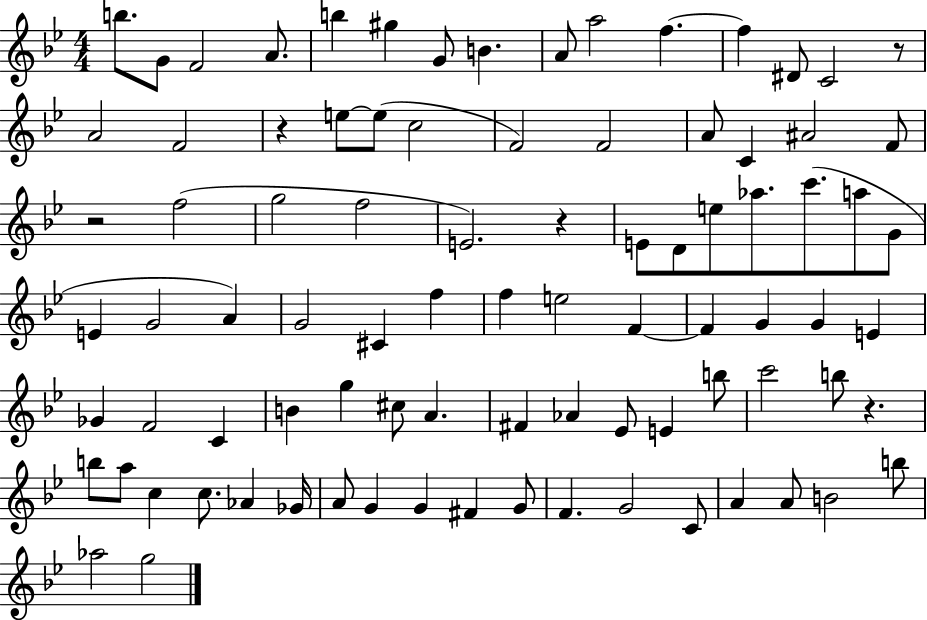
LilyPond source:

{
  \clef treble
  \numericTimeSignature
  \time 4/4
  \key bes \major
  b''8. g'8 f'2 a'8. | b''4 gis''4 g'8 b'4. | a'8 a''2 f''4.~ | f''4 dis'8 c'2 r8 | \break a'2 f'2 | r4 e''8~ e''8( c''2 | f'2) f'2 | a'8 c'4 ais'2 f'8 | \break r2 f''2( | g''2 f''2 | e'2.) r4 | e'8 d'8 e''8 aes''8. c'''8.( a''8 g'8 | \break e'4 g'2 a'4) | g'2 cis'4 f''4 | f''4 e''2 f'4~ | f'4 g'4 g'4 e'4 | \break ges'4 f'2 c'4 | b'4 g''4 cis''8 a'4. | fis'4 aes'4 ees'8 e'4 b''8 | c'''2 b''8 r4. | \break b''8 a''8 c''4 c''8. aes'4 ges'16 | a'8 g'4 g'4 fis'4 g'8 | f'4. g'2 c'8 | a'4 a'8 b'2 b''8 | \break aes''2 g''2 | \bar "|."
}